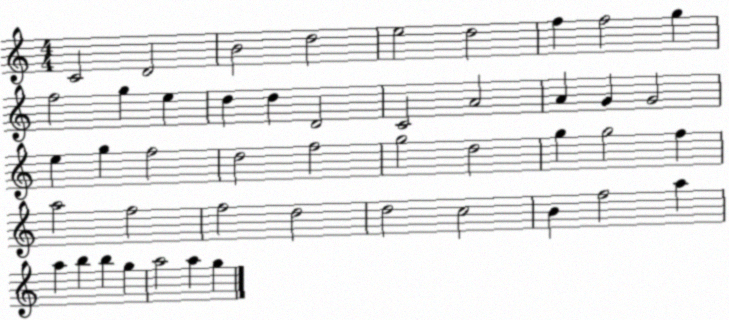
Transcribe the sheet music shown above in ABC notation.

X:1
T:
M:4/4
L:1/8
K:C
C4 D4 | B4 d4 | e4 d4 | f2 f4 g2 |
f4 g2 e2 | d2 d2 D4 | C4 A4 | A2 G2 G4 |
e2 g2 f4 | d4 f4 | g4 d4 | g2 g4 f2 |
a4 f4 | f4 d4 | d4 c4 | B2 f4 a2 |
a2 b2 b2 g2 | a4 a2 g2 |]